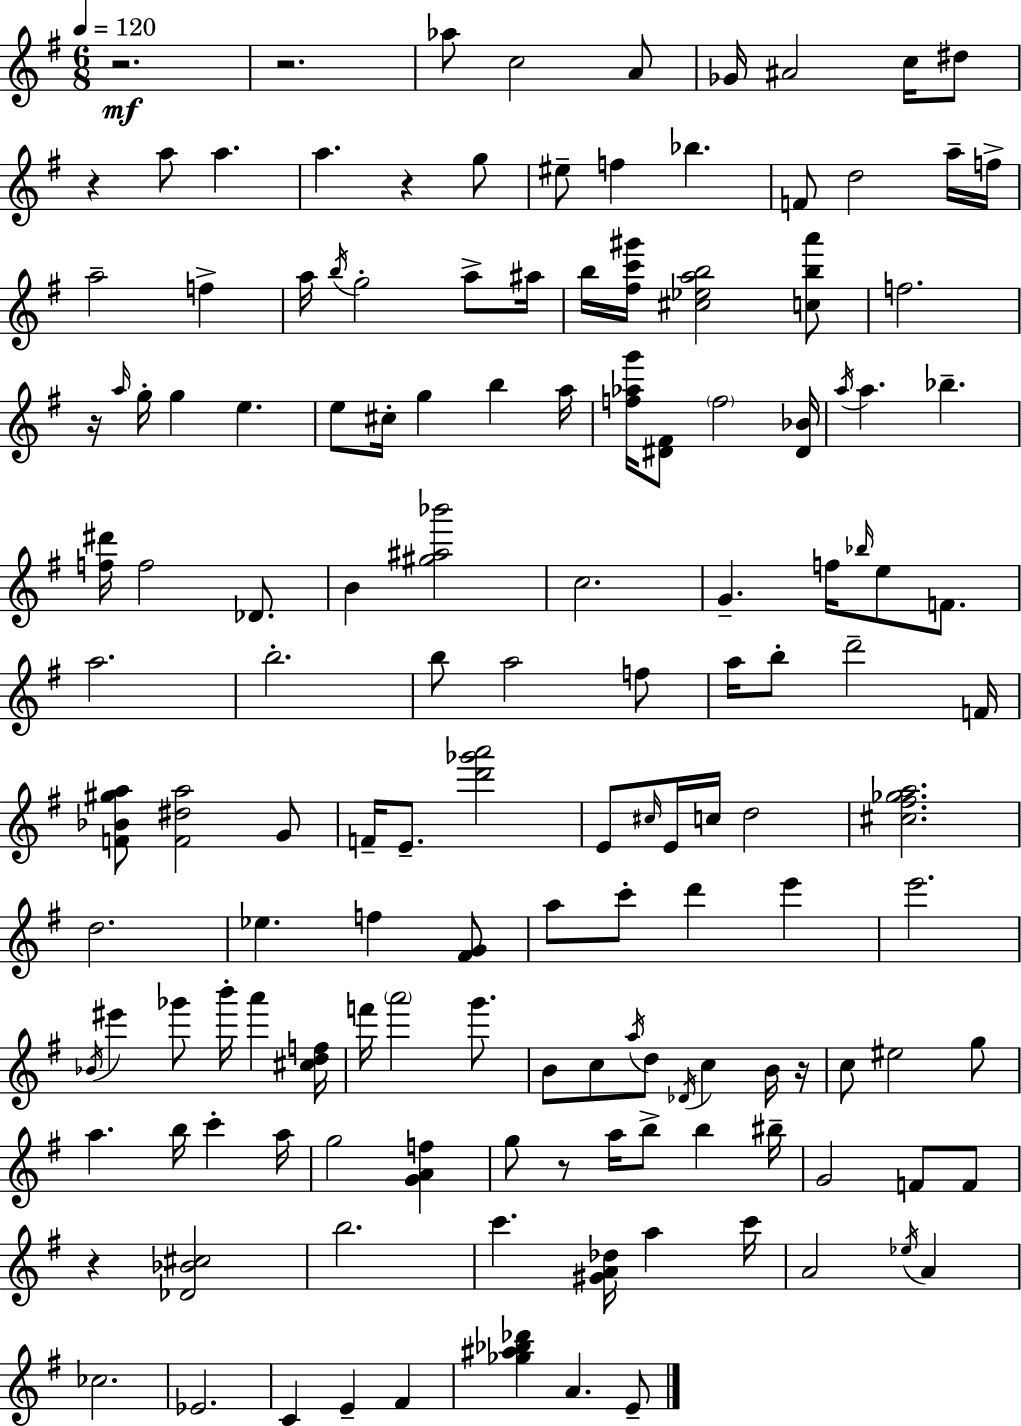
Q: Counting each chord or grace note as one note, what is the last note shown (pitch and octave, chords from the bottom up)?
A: E4